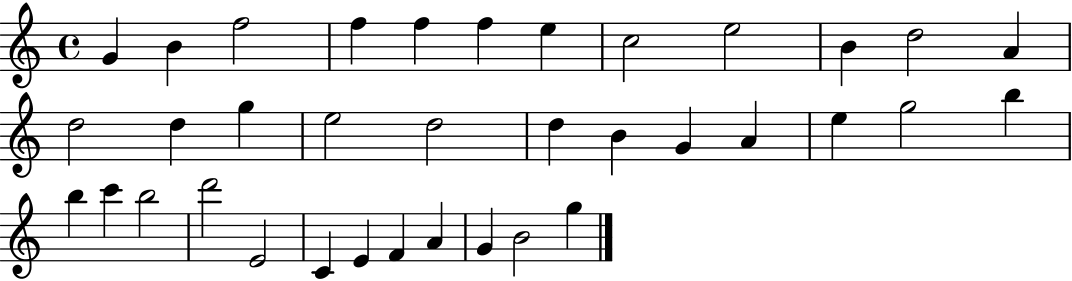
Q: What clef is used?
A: treble